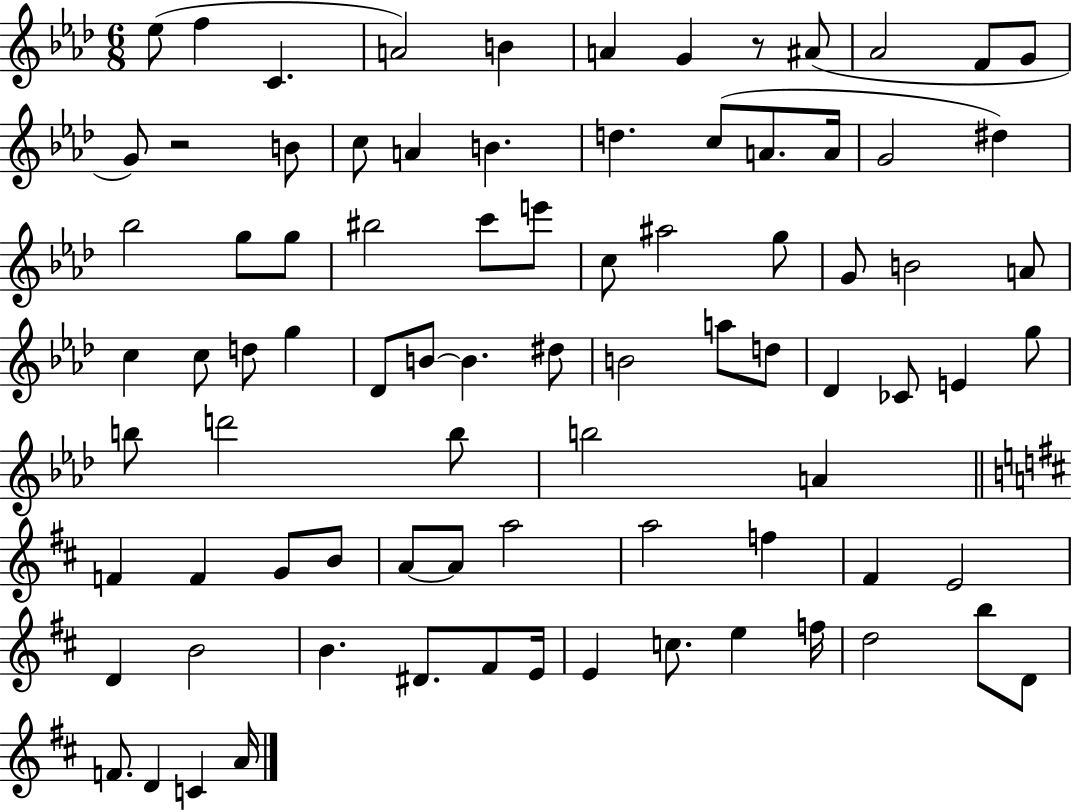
{
  \clef treble
  \numericTimeSignature
  \time 6/8
  \key aes \major
  ees''8( f''4 c'4. | a'2) b'4 | a'4 g'4 r8 ais'8( | aes'2 f'8 g'8 | \break g'8) r2 b'8 | c''8 a'4 b'4. | d''4. c''8( a'8. a'16 | g'2 dis''4) | \break bes''2 g''8 g''8 | bis''2 c'''8 e'''8 | c''8 ais''2 g''8 | g'8 b'2 a'8 | \break c''4 c''8 d''8 g''4 | des'8 b'8~ b'4. dis''8 | b'2 a''8 d''8 | des'4 ces'8 e'4 g''8 | \break b''8 d'''2 b''8 | b''2 a'4 | \bar "||" \break \key d \major f'4 f'4 g'8 b'8 | a'8~ a'8 a''2 | a''2 f''4 | fis'4 e'2 | \break d'4 b'2 | b'4. dis'8. fis'8 e'16 | e'4 c''8. e''4 f''16 | d''2 b''8 d'8 | \break f'8. d'4 c'4 a'16 | \bar "|."
}